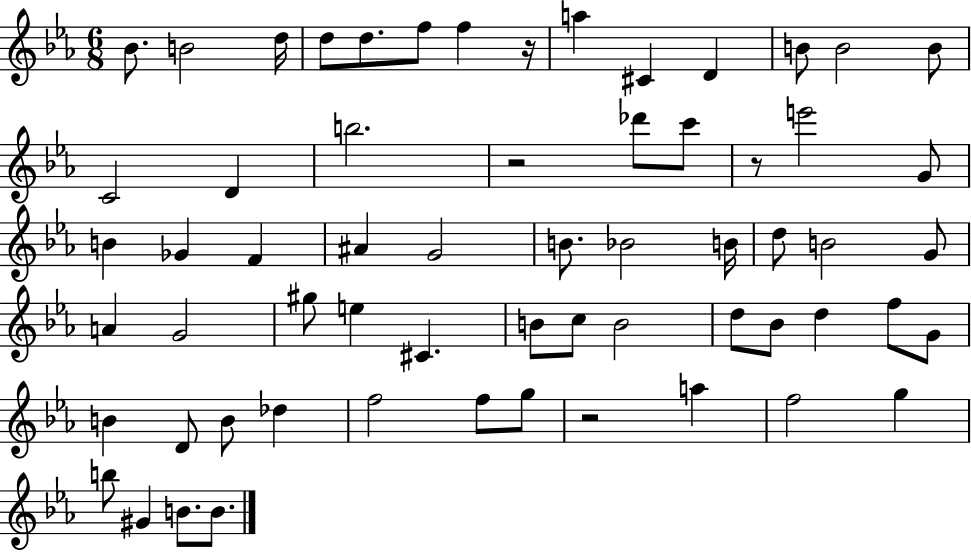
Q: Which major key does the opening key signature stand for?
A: Eb major